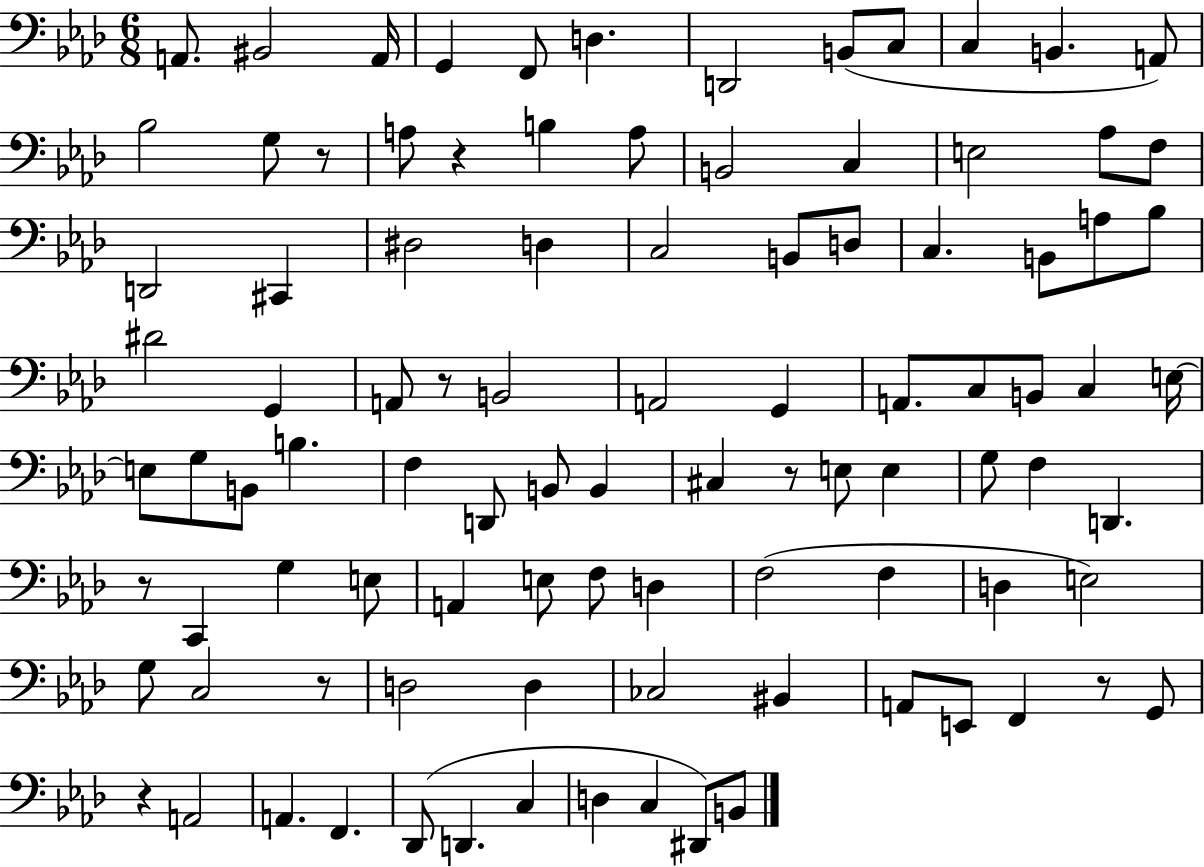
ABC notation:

X:1
T:
M:6/8
L:1/8
K:Ab clef=bass
=A,,3/2 ^B,,4 =A,,/2 | G,,2 F,, =D,3 | =D,,4 (=B,, C, | C,2 =B,,3 =A,,) |
B,4 G, z | =A, z2 =B,2 =A, | =B,,4 C,2 | =E,4 A, F, |
=D,,4 ^C,,2 | ^D,4 =D,2 | C,4 =B,, =D, | C,3 =B,, =A, _B, |
^D4 G,,2 | =A,, z =B,,4 | =A,,4 G,,2 | =A,,3/2 C, =B,, C,2 =E,/2- |
=E, G, =B,, =B,3 | F,2 =D,, =B,, =B,,2 | ^C,2 z =E, =E,2 | G, F,2 =D,,3 |
z C,,2 G,2 =E, | =A,,2 =E, F, =D,2 | (F,4 F,2 | =D,2 =E,4) |
G, C,4 z | =D,4 =D,2 | _C,4 ^B,,2 | =A,, =E,, F,,2 z G,, |
z2 =A,,4 | =A,,3 F,,3 | (D,, =D,,3 C,2 | =D,2 C,2 ^D,,) =B,, |]